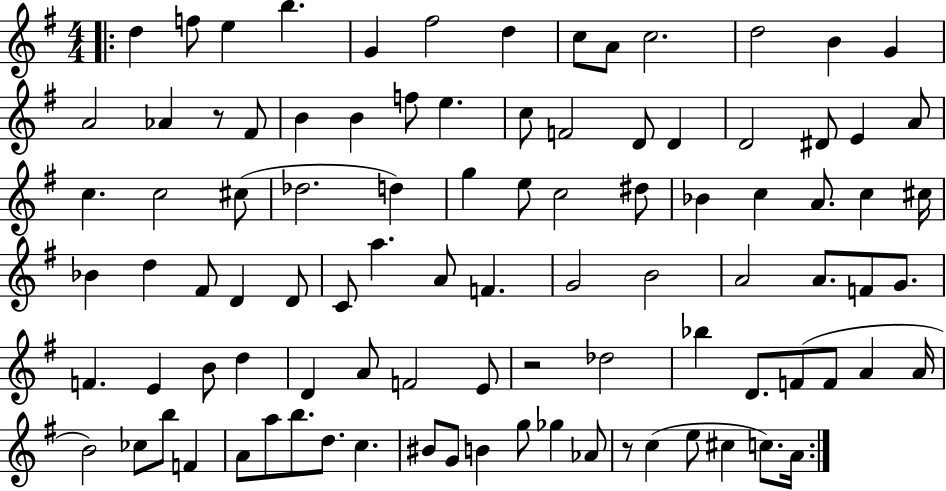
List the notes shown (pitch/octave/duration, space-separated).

D5/q F5/e E5/q B5/q. G4/q F#5/h D5/q C5/e A4/e C5/h. D5/h B4/q G4/q A4/h Ab4/q R/e F#4/e B4/q B4/q F5/e E5/q. C5/e F4/h D4/e D4/q D4/h D#4/e E4/q A4/e C5/q. C5/h C#5/e Db5/h. D5/q G5/q E5/e C5/h D#5/e Bb4/q C5/q A4/e. C5/q C#5/s Bb4/q D5/q F#4/e D4/q D4/e C4/e A5/q. A4/e F4/q. G4/h B4/h A4/h A4/e. F4/e G4/e. F4/q. E4/q B4/e D5/q D4/q A4/e F4/h E4/e R/h Db5/h Bb5/q D4/e. F4/e F4/e A4/q A4/s B4/h Cb5/e B5/e F4/q A4/e A5/e B5/e. D5/e. C5/q. B#4/e G4/e B4/q G5/e Gb5/q Ab4/e R/e C5/q E5/e C#5/q C5/e. A4/s